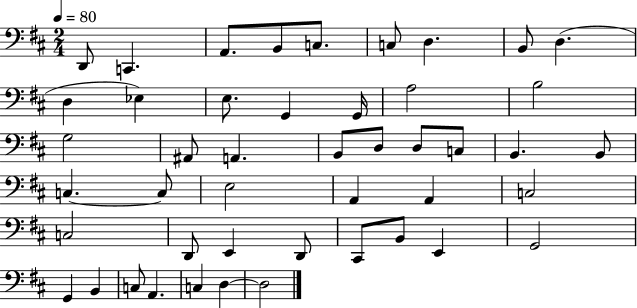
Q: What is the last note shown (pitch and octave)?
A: D3